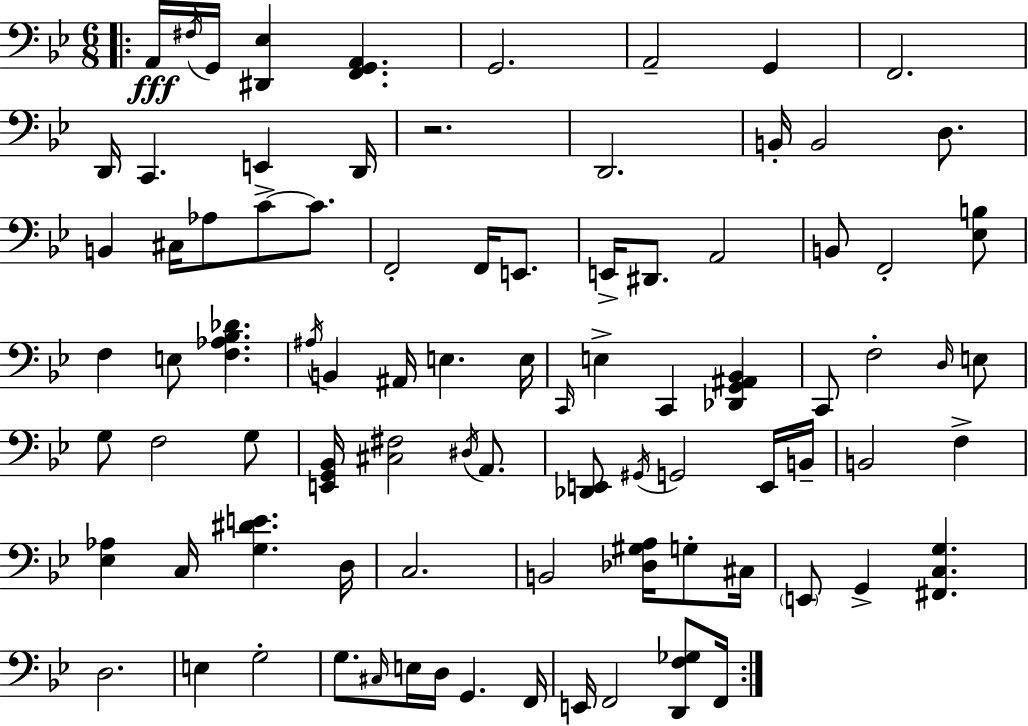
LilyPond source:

{
  \clef bass
  \numericTimeSignature
  \time 6/8
  \key bes \major
  \repeat volta 2 { \bar ".|:" a,16\fff \acciaccatura { fis16 } g,16 <dis, ees>4 <f, g, a,>4. | g,2. | a,2-- g,4 | f,2. | \break d,16 c,4. e,4 d,16 | r2. | d,2. | b,16-. b,2 d8. | \break b,4 cis16 aes8 c'8->~ c'8. | f,2-. f,16 e,8. | e,16-> dis,8. a,2 | b,8 f,2-. <ees b>8 | \break f4 e8 <f aes bes des'>4. | \acciaccatura { ais16 } b,4 ais,16 e4. e16 | \grace { c,16 } e4-> c,4 <des, g, ais, bes,>4 | c,8 f2-. \grace { d16 } e8 | \break g8 f2 g8 | <e, g, bes,>16 <cis fis>2 \acciaccatura { dis16 } a,8. | <des, e,>8 \acciaccatura { gis,16 } g,2 e,16 b,16-- | b,2 f4-> | \break <ees aes>4 c16 <g dis' e'>4. d16 | c2. | b,2 <des gis a>16 g8-. cis16 | \parenthesize e,8 g,4-> <fis, c g>4. | \break d2. | e4 g2-. | g8. \grace { cis16 } e16 d16 g,4. f,16 | e,16 f,2 <d, f ges>8 f,16 | \break }
}